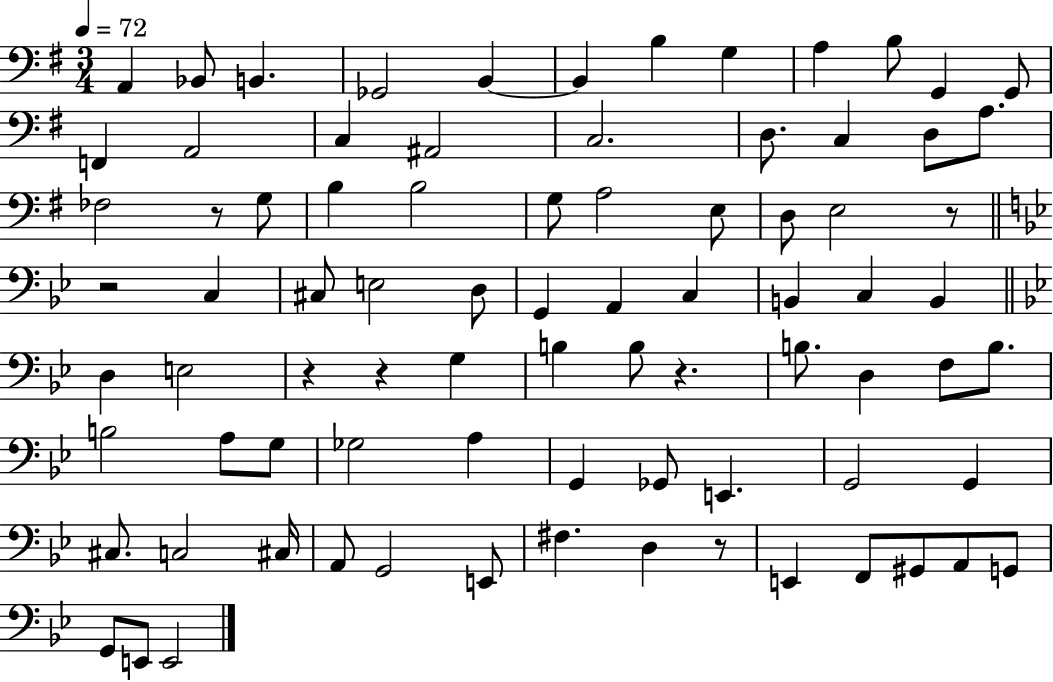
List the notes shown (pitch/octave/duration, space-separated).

A2/q Bb2/e B2/q. Gb2/h B2/q B2/q B3/q G3/q A3/q B3/e G2/q G2/e F2/q A2/h C3/q A#2/h C3/h. D3/e. C3/q D3/e A3/e. Fb3/h R/e G3/e B3/q B3/h G3/e A3/h E3/e D3/e E3/h R/e R/h C3/q C#3/e E3/h D3/e G2/q A2/q C3/q B2/q C3/q B2/q D3/q E3/h R/q R/q G3/q B3/q B3/e R/q. B3/e. D3/q F3/e B3/e. B3/h A3/e G3/e Gb3/h A3/q G2/q Gb2/e E2/q. G2/h G2/q C#3/e. C3/h C#3/s A2/e G2/h E2/e F#3/q. D3/q R/e E2/q F2/e G#2/e A2/e G2/e G2/e E2/e E2/h